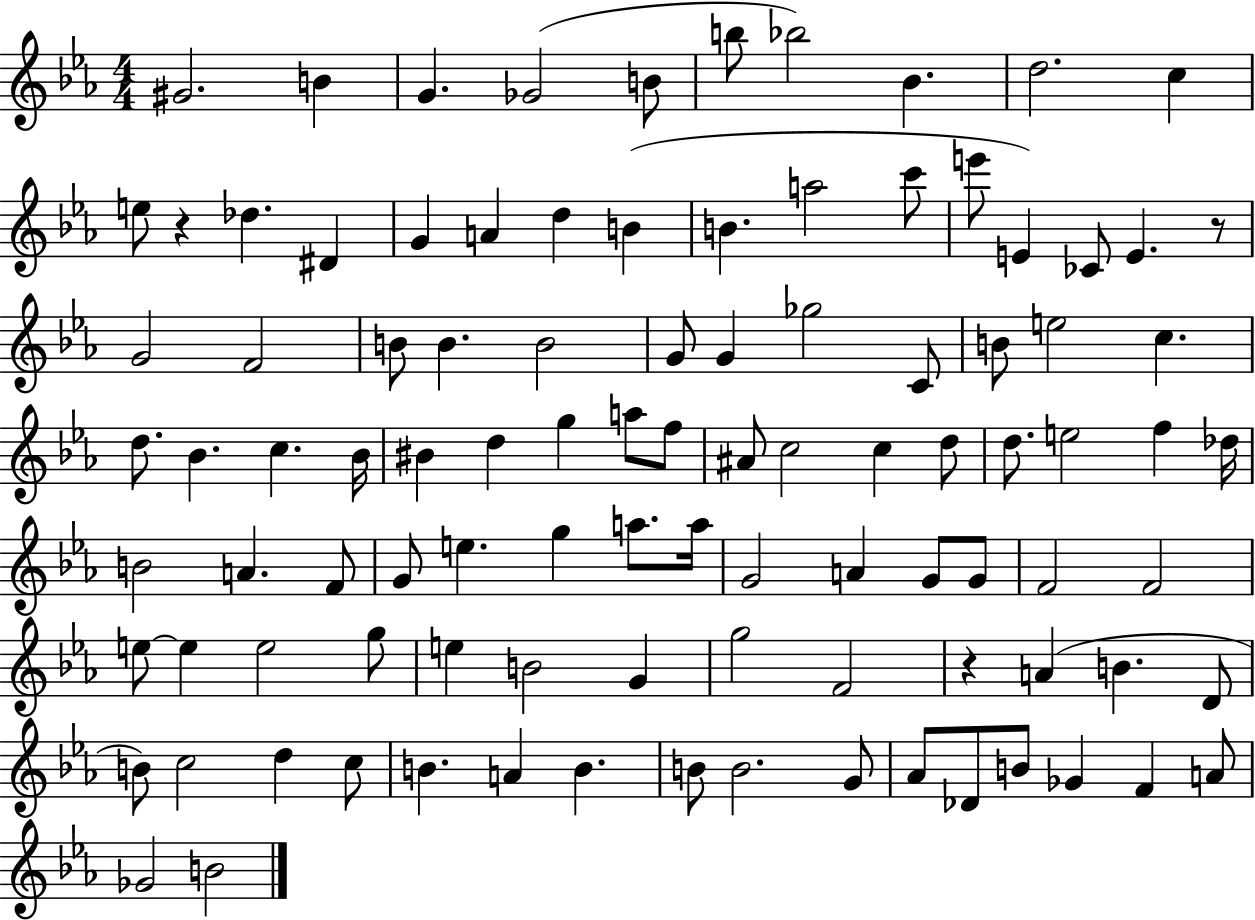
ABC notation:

X:1
T:
M:4/4
L:1/8
K:Eb
^G6 =B2 | G3 (_G4 =B | =b _b4) _B3 | d6 c2 |
=e z2 _d3 ^D2 | G2 =A2 d2 (=B2 | =B3 =a4 c' | =e' =E2) _C =E3 z |
G4 F4 | =B =B3 =B4 | G G2 _g4 C | =B =e4 c3 |
d3/2 B3 c3 B/2 | ^B2 d2 g2 =a f | ^A c4 c2 d | d3/2 =e4 f2 _d/2 |
=B4 =A3 F | G =e3 g2 =a3/2 =a/2 | G4 =A2 G G | F4 F4 |
=e- =e2 =e4 g | =e2 =B4 G2 | g4 F4 | z2 (=A2 =B3 D |
=B) c4 d2 c | =B3 =A2 =B3 | =B =B6 G | A _D =B _G2 F2 =A |
_G4 =B4 |]